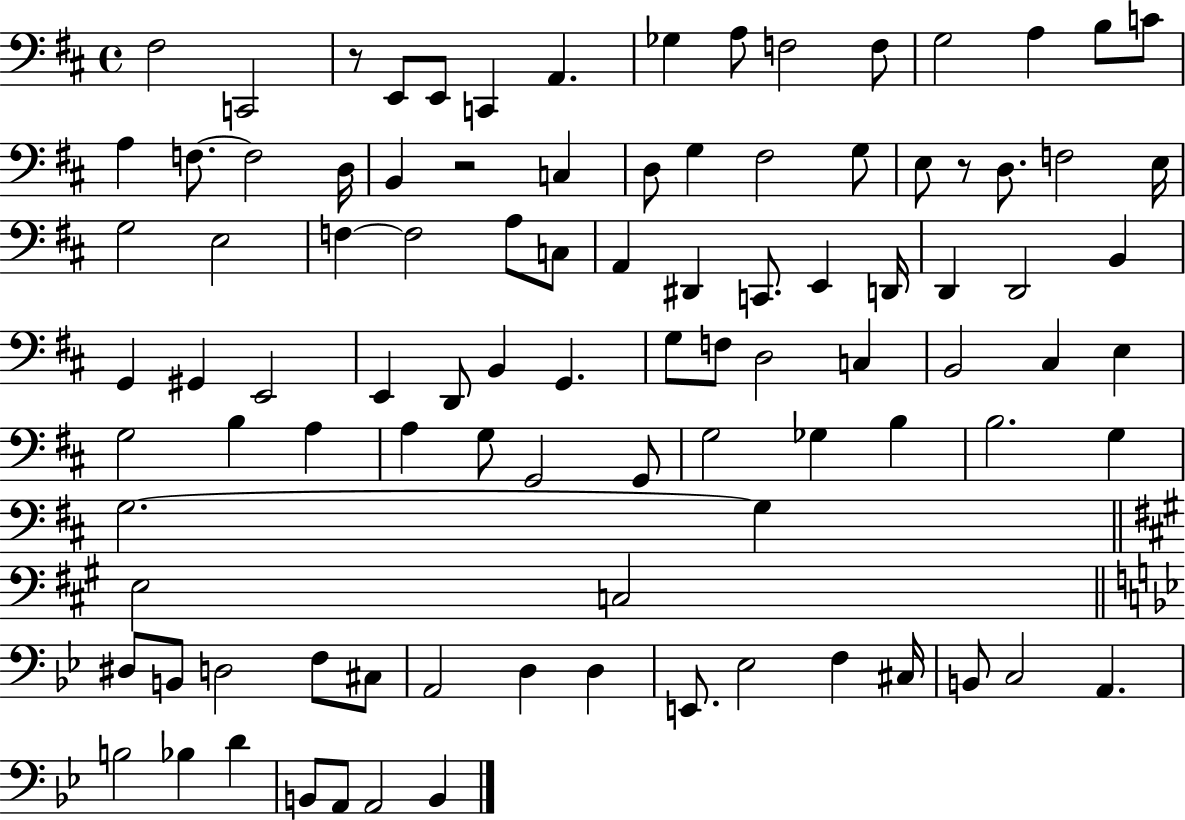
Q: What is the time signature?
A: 4/4